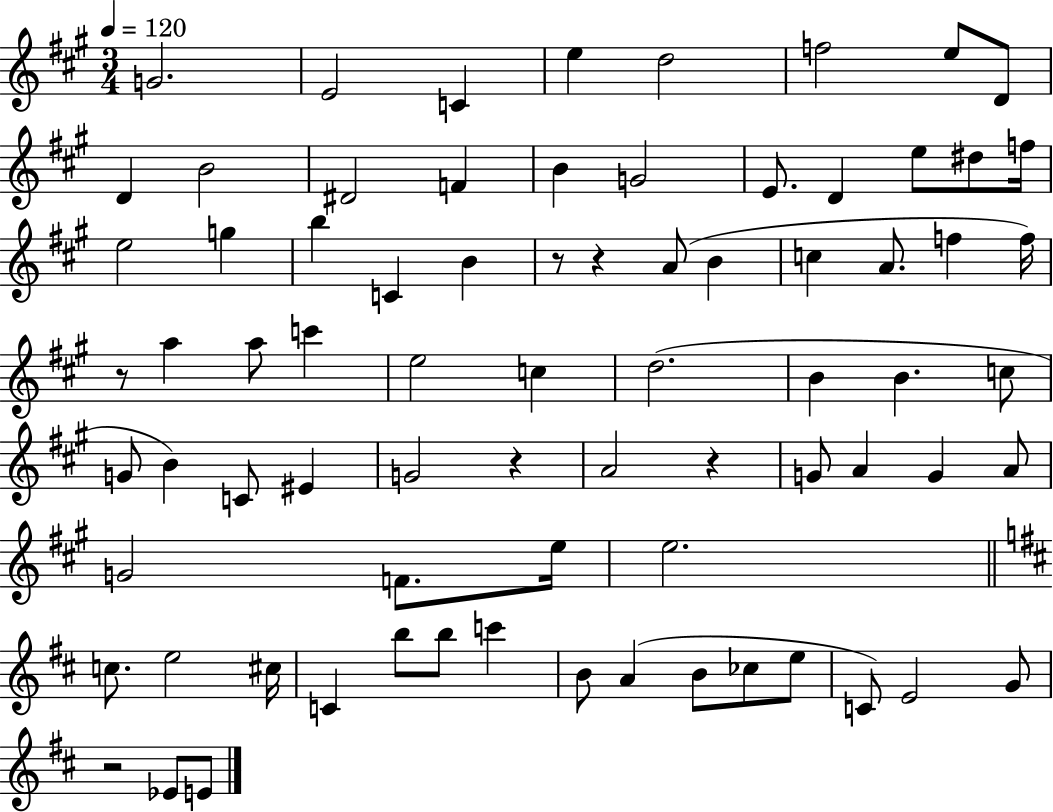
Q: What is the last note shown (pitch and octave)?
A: E4